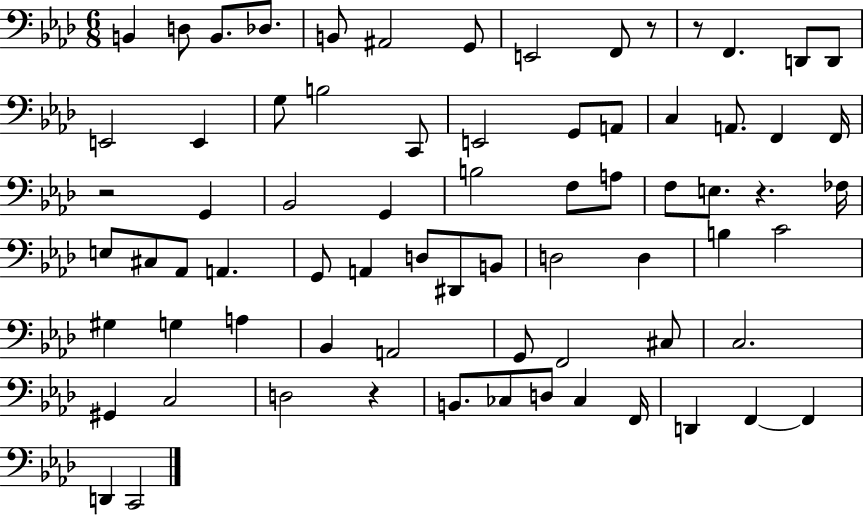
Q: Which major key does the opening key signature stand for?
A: Ab major